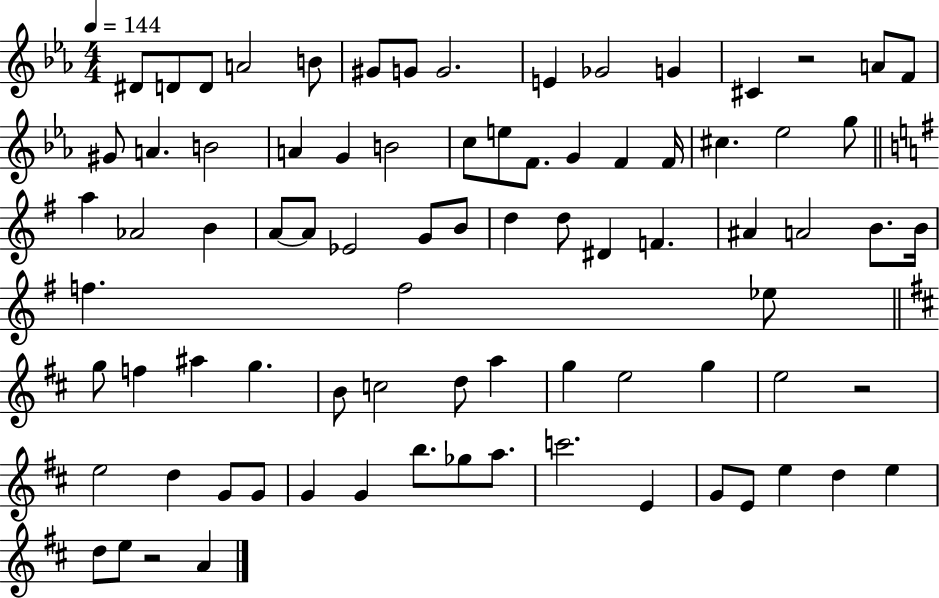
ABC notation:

X:1
T:
M:4/4
L:1/8
Q:1/4=144
K:Eb
^D =D =D =A4 =B | ^G =G =G6 | =E2 _G4 =G2 | ^C2 z4 =A F |
^G =A3 =B4 | =A2 G2 =B4 | c =e F3/2 G2 F2 F/2 | ^c3 e4 g ||
K:G
a2 _A4 B2 | A- A _E4 G B | d2 d ^D2 =F3 | ^A2 =A4 B3/2 B/2 |
=f3 =f4 _e ||
K:D
g =f2 ^a2 g3 | B =c4 d a2 | g2 e4 g2 | e4 z4 |
e4 d2 G G | G2 G2 b3/2 _g a3/2 | =c'6 E2 | G E e2 d2 e2 |
d e z4 A2 |]